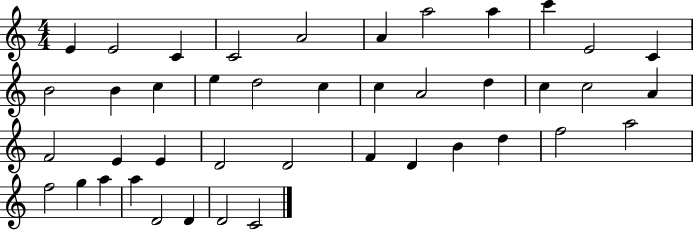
E4/q E4/h C4/q C4/h A4/h A4/q A5/h A5/q C6/q E4/h C4/q B4/h B4/q C5/q E5/q D5/h C5/q C5/q A4/h D5/q C5/q C5/h A4/q F4/h E4/q E4/q D4/h D4/h F4/q D4/q B4/q D5/q F5/h A5/h F5/h G5/q A5/q A5/q D4/h D4/q D4/h C4/h